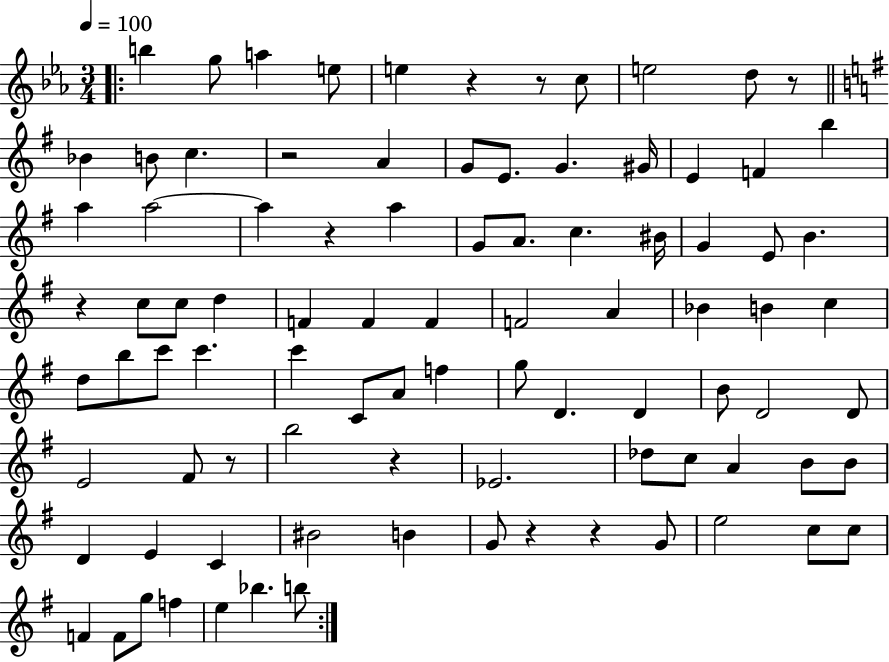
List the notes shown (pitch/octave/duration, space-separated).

B5/q G5/e A5/q E5/e E5/q R/q R/e C5/e E5/h D5/e R/e Bb4/q B4/e C5/q. R/h A4/q G4/e E4/e. G4/q. G#4/s E4/q F4/q B5/q A5/q A5/h A5/q R/q A5/q G4/e A4/e. C5/q. B#4/s G4/q E4/e B4/q. R/q C5/e C5/e D5/q F4/q F4/q F4/q F4/h A4/q Bb4/q B4/q C5/q D5/e B5/e C6/e C6/q. C6/q C4/e A4/e F5/q G5/e D4/q. D4/q B4/e D4/h D4/e E4/h F#4/e R/e B5/h R/q Eb4/h. Db5/e C5/e A4/q B4/e B4/e D4/q E4/q C4/q B#4/h B4/q G4/e R/q R/q G4/e E5/h C5/e C5/e F4/q F4/e G5/e F5/q E5/q Bb5/q. B5/e